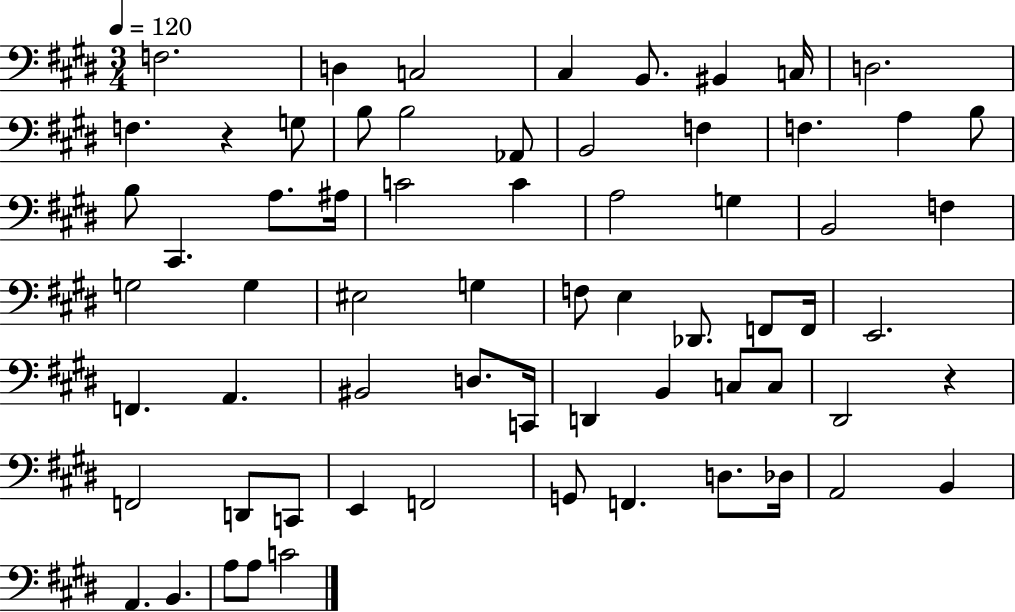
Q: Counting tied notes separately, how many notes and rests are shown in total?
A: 66